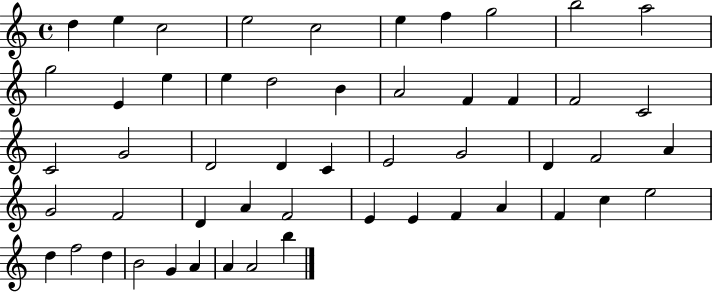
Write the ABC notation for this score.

X:1
T:
M:C
L:1/8
K:C
d2 e2 c4 | e4 c4 | e2 f2 g4 | b4 a4 |
g4 E2 e2 | e2 d4 B2 | A4 F2 F2 | F4 C4 |
C4 G4 | D4 D2 C2 | E4 G4 | D2 F4 A2 |
G4 F4 | D2 A2 F4 | E2 E2 F2 A2 | F2 c2 e4 |
d2 f4 d2 | B4 G2 A2 | A2 A4 b2 |]